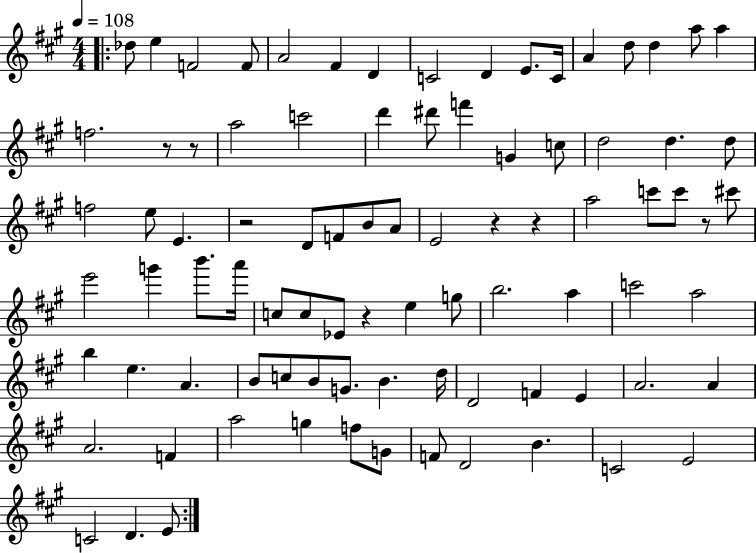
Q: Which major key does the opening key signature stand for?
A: A major